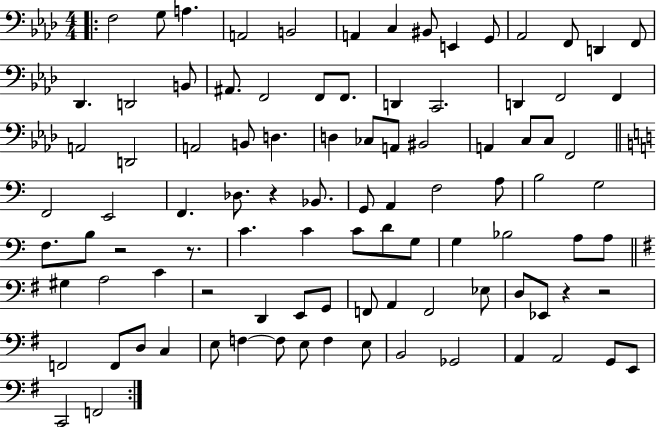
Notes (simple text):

F3/h G3/e A3/q. A2/h B2/h A2/q C3/q B#2/e E2/q G2/e Ab2/h F2/e D2/q F2/e Db2/q. D2/h B2/e A#2/e. F2/h F2/e F2/e. D2/q C2/h. D2/q F2/h F2/q A2/h D2/h A2/h B2/e D3/q. D3/q Cb3/e A2/e B#2/h A2/q C3/e C3/e F2/h F2/h E2/h F2/q. Db3/e. R/q Bb2/e. G2/e A2/q F3/h A3/e B3/h G3/h F3/e. B3/e R/h R/e. C4/q. C4/q C4/e D4/e G3/e G3/q Bb3/h A3/e A3/e G#3/q A3/h C4/q R/h D2/q E2/e G2/e F2/e A2/q F2/h Eb3/e D3/e Eb2/e R/q R/h F2/h F2/e D3/e C3/q E3/e F3/q F3/e E3/e F3/q E3/e B2/h Gb2/h A2/q A2/h G2/e E2/e C2/h F2/h